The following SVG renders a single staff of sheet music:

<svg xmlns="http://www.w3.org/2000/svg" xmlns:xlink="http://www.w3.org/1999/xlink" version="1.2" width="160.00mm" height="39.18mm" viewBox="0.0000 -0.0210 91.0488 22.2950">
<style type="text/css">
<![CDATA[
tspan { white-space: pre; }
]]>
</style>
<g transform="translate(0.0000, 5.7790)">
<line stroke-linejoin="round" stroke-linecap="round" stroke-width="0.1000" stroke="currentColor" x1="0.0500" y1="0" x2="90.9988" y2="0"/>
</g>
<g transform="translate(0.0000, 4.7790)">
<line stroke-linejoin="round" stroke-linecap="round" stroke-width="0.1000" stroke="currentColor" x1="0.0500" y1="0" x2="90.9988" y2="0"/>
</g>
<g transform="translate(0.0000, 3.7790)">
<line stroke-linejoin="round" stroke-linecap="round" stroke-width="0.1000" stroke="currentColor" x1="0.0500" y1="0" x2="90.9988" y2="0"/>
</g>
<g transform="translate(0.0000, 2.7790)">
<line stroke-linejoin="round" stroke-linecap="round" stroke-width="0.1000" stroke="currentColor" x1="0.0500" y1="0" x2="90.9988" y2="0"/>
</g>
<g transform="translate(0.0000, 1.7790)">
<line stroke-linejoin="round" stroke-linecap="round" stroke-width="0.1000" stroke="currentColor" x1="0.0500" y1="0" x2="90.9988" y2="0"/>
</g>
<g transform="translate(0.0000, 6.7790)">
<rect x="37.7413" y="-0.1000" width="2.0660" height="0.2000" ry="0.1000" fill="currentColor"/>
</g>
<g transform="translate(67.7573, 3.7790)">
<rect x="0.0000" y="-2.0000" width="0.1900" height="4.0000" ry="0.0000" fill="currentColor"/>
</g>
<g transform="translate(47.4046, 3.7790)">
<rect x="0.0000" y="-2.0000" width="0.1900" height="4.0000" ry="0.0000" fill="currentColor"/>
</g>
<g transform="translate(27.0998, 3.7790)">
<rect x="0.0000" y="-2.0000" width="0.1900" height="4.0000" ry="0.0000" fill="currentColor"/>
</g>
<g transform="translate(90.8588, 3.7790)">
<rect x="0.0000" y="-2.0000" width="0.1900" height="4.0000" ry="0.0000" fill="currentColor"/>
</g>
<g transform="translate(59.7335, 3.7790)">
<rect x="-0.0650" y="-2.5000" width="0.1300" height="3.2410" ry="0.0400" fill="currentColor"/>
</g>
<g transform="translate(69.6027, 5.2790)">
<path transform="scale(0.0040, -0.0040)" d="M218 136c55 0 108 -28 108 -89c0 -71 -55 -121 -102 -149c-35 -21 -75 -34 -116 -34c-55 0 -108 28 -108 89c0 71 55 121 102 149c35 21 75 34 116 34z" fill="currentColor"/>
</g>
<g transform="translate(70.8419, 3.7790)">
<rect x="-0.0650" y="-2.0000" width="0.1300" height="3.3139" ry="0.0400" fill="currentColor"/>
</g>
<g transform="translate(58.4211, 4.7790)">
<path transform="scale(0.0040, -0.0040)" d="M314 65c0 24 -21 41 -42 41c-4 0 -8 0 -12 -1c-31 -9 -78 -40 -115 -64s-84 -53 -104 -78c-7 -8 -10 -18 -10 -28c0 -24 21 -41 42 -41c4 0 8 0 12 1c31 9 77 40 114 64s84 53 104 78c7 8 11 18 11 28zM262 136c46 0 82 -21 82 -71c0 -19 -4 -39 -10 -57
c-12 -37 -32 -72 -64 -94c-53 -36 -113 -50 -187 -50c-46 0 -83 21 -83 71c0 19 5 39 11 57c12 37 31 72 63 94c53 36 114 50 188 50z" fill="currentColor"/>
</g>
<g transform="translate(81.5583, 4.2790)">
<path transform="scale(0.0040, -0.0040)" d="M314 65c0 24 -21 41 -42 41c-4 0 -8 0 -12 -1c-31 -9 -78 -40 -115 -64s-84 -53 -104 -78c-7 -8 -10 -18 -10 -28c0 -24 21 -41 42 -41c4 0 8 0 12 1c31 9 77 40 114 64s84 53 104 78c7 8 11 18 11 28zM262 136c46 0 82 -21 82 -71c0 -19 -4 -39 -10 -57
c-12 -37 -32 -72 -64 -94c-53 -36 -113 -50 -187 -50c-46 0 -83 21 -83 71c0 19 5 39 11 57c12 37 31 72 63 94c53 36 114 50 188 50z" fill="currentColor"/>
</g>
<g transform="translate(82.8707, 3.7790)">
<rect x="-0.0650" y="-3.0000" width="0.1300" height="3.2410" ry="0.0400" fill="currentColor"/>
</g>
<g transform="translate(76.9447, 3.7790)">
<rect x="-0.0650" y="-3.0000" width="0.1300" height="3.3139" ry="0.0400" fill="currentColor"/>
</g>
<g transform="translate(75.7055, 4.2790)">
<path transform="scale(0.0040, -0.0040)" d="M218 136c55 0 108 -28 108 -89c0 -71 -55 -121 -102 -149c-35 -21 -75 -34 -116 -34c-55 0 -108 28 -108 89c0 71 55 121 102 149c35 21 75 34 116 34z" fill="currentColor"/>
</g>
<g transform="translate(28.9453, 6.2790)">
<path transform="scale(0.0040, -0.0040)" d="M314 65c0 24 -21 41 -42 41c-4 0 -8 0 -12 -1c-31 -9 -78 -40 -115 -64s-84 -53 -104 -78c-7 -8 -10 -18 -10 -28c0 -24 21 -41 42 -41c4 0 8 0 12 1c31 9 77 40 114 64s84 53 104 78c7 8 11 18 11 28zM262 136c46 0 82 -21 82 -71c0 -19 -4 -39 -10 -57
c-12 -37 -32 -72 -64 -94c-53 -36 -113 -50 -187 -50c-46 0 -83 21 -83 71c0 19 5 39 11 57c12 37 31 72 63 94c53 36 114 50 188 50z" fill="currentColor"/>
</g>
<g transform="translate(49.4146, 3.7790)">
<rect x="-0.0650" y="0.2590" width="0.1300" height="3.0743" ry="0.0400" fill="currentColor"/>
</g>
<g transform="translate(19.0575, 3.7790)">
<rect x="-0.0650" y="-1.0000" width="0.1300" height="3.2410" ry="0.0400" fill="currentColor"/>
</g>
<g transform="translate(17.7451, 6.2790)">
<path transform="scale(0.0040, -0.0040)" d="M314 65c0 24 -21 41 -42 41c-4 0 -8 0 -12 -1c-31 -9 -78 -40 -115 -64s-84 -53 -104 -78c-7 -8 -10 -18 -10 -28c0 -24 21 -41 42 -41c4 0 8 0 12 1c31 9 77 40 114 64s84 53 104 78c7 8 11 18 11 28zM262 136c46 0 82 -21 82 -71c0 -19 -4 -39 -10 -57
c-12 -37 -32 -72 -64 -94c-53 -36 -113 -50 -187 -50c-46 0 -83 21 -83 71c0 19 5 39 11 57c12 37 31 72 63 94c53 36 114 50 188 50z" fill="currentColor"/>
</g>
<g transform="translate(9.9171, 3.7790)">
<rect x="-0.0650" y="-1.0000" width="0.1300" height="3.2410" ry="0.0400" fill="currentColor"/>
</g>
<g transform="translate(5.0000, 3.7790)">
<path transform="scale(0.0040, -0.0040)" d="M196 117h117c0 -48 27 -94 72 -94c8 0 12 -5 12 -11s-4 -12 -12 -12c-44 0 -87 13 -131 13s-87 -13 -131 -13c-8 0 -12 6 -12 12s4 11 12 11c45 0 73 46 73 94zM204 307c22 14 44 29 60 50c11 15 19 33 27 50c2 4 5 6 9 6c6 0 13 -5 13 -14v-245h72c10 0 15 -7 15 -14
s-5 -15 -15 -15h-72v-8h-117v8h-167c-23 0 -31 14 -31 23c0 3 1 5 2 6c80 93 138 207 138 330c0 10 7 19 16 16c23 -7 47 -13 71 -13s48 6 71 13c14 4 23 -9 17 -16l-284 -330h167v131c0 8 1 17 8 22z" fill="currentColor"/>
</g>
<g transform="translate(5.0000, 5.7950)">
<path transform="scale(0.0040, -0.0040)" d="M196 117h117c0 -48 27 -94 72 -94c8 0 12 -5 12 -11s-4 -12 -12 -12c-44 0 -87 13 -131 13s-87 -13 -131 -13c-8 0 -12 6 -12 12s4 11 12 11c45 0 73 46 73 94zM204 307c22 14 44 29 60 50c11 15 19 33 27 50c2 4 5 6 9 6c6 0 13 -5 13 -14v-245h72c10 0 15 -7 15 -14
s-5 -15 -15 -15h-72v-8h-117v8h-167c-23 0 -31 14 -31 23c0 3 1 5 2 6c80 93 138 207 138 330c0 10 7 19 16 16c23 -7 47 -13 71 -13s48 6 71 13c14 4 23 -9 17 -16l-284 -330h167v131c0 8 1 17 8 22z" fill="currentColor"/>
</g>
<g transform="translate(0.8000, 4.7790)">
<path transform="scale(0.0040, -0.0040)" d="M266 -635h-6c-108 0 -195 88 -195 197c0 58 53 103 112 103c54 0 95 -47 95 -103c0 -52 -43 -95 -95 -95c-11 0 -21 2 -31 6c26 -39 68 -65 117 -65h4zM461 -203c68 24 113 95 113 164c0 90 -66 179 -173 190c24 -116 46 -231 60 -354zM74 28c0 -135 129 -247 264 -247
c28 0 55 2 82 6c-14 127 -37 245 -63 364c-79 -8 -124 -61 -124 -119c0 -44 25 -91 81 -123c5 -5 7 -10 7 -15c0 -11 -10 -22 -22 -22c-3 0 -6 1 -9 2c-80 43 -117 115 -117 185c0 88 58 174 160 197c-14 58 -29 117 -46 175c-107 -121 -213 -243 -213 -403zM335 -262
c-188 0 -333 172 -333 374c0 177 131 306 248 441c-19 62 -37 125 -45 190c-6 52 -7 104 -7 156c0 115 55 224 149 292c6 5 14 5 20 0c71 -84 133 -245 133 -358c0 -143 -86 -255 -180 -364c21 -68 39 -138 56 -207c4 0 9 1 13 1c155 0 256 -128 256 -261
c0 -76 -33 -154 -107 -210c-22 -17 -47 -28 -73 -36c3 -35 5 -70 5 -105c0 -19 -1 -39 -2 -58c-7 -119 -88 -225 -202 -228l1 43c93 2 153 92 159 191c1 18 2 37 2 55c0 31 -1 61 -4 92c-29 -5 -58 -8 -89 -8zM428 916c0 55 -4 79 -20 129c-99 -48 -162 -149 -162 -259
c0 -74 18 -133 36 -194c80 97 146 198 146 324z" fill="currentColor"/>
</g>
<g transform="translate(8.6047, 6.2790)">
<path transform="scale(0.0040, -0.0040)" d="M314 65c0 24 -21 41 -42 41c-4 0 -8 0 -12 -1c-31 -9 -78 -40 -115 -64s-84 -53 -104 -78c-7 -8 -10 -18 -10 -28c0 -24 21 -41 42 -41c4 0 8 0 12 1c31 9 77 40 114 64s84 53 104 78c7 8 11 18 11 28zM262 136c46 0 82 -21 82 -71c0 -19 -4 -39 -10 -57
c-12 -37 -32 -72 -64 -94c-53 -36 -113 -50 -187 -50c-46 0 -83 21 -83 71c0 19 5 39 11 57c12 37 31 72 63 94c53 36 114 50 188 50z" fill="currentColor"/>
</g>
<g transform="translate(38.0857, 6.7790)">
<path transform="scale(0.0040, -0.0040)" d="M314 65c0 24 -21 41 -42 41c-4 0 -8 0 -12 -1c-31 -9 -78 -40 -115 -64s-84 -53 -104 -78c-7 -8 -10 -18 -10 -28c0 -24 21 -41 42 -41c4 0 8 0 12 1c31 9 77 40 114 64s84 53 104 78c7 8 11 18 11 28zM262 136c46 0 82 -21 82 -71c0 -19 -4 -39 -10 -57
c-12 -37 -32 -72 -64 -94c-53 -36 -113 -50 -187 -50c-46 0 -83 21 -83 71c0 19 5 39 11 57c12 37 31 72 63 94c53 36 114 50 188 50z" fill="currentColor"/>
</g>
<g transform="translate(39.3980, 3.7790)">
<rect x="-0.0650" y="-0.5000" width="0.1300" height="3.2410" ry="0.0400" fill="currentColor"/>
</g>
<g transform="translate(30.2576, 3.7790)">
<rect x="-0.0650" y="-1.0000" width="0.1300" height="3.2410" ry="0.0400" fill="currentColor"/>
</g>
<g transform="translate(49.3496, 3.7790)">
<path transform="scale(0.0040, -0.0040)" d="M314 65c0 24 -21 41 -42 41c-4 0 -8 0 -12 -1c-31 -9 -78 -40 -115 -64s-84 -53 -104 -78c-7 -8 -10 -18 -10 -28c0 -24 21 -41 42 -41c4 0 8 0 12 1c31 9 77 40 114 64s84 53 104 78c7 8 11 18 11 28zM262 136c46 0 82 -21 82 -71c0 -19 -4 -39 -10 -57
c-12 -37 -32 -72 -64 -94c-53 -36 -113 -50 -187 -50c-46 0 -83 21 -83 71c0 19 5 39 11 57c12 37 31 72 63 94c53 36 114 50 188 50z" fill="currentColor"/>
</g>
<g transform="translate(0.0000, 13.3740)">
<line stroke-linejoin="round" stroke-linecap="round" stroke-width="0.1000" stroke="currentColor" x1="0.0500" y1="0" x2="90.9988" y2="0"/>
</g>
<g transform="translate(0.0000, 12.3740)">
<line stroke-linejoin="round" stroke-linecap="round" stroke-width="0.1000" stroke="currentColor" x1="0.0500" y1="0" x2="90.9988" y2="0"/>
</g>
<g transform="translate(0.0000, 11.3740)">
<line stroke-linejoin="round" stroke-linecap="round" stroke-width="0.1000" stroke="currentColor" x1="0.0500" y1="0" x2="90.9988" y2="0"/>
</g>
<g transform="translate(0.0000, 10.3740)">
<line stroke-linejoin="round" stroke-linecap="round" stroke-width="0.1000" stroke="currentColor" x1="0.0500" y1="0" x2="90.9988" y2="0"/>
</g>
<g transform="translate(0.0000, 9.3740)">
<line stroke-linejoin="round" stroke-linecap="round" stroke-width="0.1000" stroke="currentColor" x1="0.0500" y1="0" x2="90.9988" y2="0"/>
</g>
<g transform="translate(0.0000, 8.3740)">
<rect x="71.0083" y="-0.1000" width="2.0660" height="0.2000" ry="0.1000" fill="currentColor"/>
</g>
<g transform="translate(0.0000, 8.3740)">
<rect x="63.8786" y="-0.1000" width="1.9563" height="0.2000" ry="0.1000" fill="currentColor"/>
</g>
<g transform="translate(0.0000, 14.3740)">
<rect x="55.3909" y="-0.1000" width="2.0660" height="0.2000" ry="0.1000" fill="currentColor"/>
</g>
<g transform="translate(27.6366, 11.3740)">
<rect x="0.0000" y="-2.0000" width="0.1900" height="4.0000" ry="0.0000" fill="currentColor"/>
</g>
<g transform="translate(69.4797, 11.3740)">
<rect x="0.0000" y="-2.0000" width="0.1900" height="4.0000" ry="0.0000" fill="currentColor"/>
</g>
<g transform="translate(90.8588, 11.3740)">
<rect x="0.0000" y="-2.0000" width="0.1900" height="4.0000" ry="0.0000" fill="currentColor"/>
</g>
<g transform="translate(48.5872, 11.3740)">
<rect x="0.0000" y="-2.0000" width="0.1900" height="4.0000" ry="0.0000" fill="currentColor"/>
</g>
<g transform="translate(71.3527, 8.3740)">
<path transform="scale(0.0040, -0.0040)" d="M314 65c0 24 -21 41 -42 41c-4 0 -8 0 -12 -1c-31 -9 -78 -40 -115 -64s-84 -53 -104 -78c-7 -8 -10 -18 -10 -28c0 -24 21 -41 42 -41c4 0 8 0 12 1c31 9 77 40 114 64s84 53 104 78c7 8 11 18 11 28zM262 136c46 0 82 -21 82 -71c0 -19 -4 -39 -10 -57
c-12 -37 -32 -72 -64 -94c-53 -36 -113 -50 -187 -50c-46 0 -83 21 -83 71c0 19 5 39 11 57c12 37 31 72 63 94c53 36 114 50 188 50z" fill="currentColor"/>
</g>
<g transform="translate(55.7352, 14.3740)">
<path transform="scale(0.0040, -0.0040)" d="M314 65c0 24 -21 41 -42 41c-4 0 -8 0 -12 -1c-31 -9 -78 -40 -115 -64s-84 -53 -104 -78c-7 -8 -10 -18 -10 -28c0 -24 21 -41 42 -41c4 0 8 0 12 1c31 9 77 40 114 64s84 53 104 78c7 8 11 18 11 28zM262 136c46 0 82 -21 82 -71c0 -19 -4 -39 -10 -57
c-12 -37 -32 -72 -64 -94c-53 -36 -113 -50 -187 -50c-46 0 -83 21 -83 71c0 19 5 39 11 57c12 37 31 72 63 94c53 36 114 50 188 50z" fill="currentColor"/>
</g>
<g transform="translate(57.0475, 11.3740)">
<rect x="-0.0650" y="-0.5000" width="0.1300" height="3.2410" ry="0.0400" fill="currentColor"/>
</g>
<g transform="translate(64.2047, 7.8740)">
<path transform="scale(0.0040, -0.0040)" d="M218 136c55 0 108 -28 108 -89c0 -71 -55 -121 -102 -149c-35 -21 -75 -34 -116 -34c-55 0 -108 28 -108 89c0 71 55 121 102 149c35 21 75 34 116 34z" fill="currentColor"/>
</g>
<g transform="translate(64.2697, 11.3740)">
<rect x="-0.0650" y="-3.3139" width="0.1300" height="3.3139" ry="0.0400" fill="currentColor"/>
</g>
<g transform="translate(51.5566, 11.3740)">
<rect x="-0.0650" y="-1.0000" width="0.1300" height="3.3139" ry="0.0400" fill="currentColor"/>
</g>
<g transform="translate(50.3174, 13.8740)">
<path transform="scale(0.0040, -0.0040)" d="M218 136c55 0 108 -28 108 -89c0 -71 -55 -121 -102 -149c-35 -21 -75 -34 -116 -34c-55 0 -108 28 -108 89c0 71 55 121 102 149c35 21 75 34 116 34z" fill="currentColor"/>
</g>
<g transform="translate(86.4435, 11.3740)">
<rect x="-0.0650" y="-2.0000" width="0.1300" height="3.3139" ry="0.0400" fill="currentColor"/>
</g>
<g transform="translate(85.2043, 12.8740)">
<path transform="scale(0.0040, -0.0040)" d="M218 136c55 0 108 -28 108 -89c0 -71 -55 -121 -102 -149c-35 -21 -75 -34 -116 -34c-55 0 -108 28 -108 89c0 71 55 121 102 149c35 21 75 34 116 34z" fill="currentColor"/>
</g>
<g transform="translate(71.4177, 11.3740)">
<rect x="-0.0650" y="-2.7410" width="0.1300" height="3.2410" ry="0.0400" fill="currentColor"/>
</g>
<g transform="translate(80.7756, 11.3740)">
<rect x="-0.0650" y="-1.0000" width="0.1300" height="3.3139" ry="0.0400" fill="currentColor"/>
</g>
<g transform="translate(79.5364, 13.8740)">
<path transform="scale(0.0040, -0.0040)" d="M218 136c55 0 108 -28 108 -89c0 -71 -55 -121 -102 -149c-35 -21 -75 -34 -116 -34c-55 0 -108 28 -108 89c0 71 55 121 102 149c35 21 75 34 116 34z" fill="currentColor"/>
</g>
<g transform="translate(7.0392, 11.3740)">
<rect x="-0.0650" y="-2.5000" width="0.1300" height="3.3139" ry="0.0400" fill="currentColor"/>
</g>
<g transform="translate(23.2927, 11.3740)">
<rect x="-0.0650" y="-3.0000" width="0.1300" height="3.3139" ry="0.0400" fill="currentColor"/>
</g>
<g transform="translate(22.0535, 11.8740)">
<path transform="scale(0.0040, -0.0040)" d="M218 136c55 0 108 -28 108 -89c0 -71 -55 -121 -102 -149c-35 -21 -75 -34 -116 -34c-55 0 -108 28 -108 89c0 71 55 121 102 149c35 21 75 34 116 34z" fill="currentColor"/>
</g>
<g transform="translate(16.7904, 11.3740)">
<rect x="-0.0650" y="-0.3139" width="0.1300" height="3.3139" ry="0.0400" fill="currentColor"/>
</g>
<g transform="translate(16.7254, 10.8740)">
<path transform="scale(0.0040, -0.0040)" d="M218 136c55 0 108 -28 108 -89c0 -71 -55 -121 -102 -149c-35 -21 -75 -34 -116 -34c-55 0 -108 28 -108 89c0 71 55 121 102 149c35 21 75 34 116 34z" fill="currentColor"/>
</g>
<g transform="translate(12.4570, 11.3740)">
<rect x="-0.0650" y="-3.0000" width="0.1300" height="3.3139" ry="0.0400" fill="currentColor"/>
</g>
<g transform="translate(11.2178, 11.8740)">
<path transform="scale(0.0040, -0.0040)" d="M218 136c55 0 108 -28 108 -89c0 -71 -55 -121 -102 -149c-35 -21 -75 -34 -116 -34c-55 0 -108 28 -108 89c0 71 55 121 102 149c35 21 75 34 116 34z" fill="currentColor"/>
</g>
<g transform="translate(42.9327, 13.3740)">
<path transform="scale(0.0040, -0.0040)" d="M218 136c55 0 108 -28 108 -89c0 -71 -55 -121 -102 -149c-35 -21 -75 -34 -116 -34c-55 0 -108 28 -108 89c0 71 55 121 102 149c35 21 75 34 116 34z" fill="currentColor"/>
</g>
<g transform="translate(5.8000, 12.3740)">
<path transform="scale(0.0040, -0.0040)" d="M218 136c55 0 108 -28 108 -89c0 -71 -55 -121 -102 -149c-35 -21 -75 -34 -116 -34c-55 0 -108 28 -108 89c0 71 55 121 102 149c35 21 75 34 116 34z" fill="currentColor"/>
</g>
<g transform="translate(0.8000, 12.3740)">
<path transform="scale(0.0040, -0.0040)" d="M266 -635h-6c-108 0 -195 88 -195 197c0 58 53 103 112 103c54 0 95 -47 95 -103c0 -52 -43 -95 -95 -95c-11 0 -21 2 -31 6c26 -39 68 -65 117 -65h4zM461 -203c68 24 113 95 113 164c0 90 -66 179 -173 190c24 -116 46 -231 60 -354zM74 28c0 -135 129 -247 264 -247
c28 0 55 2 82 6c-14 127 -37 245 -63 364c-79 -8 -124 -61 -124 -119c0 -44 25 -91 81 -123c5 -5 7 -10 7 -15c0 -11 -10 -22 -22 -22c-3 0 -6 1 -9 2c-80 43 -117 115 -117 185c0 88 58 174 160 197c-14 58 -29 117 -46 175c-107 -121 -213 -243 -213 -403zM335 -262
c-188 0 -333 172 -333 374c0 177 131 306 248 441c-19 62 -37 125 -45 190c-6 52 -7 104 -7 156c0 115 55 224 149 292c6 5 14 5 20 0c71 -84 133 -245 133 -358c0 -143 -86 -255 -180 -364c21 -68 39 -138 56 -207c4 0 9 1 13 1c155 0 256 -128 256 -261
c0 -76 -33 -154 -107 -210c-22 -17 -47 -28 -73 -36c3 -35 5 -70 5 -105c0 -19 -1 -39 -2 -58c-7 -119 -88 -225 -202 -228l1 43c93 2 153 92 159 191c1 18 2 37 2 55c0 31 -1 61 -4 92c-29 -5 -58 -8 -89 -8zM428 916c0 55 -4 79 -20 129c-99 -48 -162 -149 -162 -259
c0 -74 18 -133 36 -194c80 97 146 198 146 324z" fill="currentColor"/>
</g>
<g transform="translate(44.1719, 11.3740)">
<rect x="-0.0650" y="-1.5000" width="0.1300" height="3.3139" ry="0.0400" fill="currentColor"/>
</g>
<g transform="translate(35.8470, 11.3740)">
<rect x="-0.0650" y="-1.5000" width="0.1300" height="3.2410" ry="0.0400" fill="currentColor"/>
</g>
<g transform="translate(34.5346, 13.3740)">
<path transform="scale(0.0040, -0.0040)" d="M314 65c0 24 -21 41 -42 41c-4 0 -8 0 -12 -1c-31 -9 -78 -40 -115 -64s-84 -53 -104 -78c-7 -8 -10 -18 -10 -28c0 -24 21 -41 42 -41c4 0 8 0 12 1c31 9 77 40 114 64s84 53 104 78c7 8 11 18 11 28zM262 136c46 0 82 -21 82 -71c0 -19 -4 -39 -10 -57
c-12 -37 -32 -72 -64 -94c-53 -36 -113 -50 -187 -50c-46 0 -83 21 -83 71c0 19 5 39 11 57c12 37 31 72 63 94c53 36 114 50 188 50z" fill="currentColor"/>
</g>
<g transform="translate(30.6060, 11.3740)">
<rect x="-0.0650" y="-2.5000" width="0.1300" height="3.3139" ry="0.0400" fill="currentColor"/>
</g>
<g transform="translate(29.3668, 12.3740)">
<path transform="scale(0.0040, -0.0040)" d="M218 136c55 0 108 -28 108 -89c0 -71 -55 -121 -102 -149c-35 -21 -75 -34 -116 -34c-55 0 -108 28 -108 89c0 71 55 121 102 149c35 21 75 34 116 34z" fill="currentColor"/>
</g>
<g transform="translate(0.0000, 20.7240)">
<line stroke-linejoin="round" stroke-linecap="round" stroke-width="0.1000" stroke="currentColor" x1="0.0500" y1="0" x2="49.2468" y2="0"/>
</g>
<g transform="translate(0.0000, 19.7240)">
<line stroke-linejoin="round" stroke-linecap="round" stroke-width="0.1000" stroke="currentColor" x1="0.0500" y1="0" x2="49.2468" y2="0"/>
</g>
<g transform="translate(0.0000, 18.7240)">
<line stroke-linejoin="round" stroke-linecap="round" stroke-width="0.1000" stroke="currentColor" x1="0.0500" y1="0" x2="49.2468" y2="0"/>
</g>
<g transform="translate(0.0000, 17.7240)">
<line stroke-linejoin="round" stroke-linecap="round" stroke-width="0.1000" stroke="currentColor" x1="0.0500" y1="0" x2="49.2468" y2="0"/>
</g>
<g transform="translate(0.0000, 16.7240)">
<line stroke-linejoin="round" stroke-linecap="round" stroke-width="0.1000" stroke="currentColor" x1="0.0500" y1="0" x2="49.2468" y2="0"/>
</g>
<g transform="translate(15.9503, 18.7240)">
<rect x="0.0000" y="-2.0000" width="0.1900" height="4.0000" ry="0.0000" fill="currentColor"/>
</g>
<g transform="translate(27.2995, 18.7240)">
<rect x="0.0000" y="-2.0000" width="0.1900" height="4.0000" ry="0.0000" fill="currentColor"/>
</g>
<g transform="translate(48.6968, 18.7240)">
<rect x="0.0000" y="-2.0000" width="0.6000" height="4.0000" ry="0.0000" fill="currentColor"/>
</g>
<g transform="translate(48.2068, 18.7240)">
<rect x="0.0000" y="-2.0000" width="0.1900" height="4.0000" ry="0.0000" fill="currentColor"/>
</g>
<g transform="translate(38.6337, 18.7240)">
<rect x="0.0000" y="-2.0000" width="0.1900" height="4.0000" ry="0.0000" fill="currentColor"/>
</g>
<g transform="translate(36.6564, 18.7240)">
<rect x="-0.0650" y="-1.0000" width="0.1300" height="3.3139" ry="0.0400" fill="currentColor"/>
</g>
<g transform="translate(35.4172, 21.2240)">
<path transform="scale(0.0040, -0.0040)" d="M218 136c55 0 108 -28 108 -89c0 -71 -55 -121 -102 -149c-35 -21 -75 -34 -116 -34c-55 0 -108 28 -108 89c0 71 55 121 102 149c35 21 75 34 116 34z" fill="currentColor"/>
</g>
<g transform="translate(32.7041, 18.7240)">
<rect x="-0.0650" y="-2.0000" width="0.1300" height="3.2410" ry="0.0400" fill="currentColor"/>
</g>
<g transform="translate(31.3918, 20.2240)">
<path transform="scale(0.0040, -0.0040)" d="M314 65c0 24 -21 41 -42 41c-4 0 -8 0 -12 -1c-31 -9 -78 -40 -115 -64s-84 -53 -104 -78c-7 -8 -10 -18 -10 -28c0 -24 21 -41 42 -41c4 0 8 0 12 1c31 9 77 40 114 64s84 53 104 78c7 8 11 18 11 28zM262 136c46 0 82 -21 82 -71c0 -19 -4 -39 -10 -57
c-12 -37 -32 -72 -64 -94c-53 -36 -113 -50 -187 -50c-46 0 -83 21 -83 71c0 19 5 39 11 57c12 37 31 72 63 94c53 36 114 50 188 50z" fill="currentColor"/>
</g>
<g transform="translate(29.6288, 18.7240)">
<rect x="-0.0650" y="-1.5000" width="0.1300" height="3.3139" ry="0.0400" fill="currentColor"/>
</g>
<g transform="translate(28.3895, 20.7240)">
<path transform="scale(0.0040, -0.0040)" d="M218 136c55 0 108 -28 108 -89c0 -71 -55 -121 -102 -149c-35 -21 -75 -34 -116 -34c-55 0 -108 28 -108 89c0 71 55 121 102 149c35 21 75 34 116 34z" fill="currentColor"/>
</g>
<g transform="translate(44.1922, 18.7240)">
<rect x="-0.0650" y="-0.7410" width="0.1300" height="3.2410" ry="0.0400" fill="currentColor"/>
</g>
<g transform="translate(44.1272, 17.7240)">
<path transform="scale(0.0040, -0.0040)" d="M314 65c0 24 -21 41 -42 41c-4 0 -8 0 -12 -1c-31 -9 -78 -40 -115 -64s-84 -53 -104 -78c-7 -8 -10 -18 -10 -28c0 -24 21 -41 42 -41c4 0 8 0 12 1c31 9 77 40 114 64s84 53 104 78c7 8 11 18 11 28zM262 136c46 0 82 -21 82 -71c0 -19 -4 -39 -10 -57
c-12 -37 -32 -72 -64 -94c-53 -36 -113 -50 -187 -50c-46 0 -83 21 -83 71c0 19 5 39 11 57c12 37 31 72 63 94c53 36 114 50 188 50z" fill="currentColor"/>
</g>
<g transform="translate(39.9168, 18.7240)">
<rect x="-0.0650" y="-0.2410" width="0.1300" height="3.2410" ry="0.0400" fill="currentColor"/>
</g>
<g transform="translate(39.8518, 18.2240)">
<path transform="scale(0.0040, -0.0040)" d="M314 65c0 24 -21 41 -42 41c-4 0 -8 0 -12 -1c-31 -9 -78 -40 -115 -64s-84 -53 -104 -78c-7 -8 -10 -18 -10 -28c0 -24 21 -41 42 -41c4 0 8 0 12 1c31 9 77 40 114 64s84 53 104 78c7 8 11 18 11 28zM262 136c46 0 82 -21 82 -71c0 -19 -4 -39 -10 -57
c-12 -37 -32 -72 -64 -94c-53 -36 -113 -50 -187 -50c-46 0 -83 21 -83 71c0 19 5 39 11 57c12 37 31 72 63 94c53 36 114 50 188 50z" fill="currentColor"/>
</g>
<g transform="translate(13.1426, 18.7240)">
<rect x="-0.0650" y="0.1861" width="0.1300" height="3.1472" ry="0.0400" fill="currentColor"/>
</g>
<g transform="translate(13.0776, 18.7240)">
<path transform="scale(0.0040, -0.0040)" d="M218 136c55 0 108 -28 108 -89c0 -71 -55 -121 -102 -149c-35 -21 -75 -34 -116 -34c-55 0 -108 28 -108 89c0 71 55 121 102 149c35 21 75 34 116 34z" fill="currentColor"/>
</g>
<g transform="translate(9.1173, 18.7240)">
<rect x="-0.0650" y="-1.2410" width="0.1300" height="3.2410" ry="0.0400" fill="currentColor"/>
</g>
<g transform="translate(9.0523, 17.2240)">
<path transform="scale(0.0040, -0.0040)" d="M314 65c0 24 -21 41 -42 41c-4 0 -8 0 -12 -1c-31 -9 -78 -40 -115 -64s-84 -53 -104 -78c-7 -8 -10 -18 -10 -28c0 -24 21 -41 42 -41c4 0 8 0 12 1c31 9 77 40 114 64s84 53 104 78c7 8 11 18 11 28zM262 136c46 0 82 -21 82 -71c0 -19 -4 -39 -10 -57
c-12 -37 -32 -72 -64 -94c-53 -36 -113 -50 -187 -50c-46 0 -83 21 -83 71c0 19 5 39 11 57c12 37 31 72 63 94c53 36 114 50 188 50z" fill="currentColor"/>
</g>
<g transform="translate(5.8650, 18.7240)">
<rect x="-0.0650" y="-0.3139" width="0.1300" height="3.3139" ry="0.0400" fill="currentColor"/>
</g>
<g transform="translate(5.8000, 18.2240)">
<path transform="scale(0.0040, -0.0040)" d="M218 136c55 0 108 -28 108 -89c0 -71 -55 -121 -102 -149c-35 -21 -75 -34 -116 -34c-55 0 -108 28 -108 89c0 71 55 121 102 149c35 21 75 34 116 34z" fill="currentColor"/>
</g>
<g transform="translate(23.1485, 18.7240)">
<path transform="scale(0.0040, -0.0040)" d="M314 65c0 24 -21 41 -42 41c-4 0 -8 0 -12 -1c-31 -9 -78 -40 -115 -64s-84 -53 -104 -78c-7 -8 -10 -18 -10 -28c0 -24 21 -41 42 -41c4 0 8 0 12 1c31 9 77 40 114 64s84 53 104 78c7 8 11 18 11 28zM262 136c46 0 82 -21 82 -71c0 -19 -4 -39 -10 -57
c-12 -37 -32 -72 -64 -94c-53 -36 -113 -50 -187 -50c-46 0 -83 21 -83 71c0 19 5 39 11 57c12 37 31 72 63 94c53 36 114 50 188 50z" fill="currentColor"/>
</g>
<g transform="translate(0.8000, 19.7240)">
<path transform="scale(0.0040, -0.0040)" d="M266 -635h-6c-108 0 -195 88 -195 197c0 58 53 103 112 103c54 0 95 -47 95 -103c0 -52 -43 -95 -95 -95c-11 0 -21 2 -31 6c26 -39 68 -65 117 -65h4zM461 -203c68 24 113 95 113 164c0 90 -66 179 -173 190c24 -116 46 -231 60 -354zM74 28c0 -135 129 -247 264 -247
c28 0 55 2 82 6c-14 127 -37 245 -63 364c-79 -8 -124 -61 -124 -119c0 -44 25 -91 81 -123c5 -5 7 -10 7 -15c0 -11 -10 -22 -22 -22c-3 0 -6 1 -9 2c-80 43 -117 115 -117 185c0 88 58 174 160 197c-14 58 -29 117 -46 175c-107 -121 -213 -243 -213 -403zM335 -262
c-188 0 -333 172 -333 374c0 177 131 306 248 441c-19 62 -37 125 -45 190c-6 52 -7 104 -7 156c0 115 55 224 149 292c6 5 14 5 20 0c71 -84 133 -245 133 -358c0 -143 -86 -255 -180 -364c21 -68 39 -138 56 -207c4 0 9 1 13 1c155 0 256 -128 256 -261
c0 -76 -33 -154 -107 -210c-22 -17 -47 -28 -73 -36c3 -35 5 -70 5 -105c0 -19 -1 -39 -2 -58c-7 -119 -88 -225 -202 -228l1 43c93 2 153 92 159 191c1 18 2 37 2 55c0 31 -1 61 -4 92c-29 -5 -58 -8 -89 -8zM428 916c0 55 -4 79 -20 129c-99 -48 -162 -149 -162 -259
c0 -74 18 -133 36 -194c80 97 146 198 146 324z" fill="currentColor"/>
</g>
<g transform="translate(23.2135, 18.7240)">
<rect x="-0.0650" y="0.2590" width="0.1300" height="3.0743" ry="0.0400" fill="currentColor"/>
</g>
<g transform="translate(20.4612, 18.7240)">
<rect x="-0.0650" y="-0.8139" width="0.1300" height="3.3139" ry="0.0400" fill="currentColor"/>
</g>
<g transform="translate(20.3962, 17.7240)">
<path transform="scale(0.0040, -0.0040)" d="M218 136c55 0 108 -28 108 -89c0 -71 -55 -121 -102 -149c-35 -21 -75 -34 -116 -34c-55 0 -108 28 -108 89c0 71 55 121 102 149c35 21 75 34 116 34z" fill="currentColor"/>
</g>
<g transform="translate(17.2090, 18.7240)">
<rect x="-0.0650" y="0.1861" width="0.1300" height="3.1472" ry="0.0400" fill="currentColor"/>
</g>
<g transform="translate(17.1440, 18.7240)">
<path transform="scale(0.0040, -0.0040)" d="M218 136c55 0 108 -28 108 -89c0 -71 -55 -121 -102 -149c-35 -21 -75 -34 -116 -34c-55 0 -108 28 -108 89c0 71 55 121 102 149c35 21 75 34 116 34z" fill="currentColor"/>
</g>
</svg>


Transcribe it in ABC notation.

X:1
T:
M:4/4
L:1/8
K:C
D4 D4 | D4 C4 | B4 G4 | F2 A2 A4 |
G2 A2 c2 A2 | G2 E4 E2 | D2 C4 b2 | a4 D2 F2 |
c2 e4 B2 | B2 d2 B4 | E2 F4 D2 | c4 d4 |]